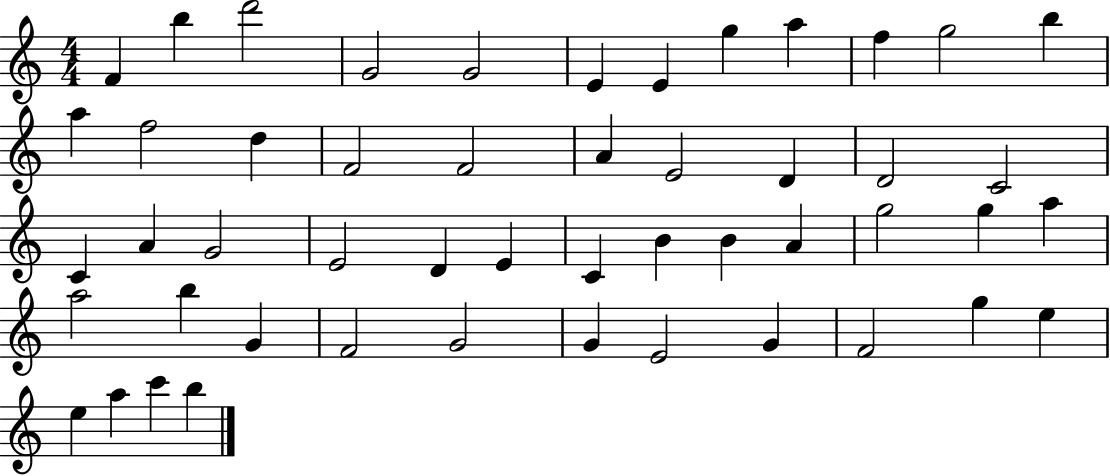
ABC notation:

X:1
T:
M:4/4
L:1/8
K:C
F2 b2 d'4 | G4 G4 | E2 E2 g2 a2 | f2 g4 b2 |
a2 f4 d2 | F4 F4 | A2 E4 D2 | D4 C4 |
C2 A2 G4 | E4 D2 E2 | C2 B2 B2 A2 | g4 g2 a2 |
a4 b2 G2 | F4 G4 | G2 E4 G2 | F4 g2 e2 |
e2 a2 c'2 b2 |]